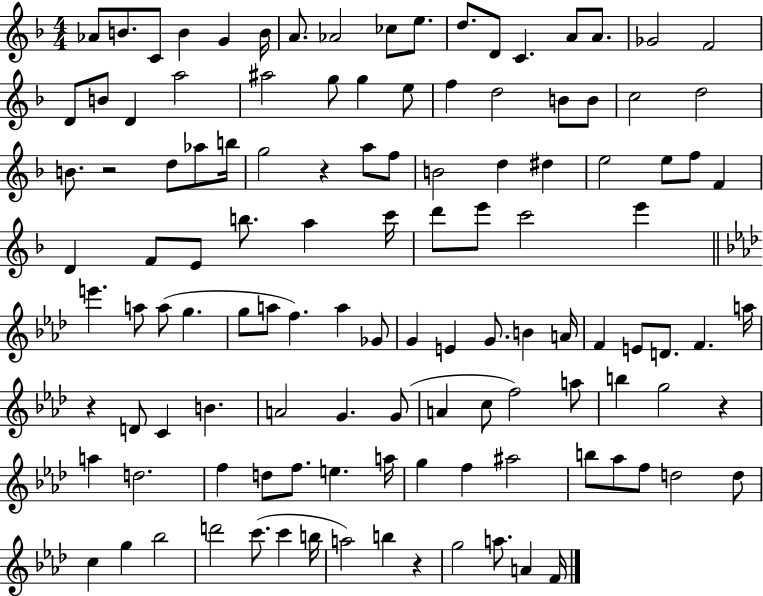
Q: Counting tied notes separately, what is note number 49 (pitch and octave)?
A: B5